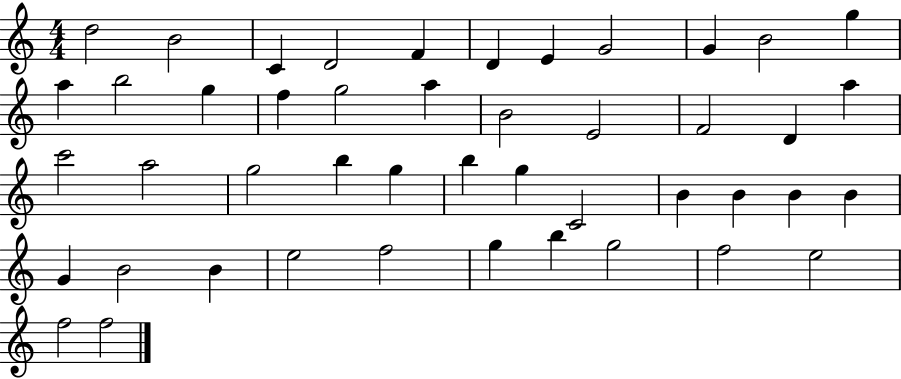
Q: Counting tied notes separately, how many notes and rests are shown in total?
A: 46